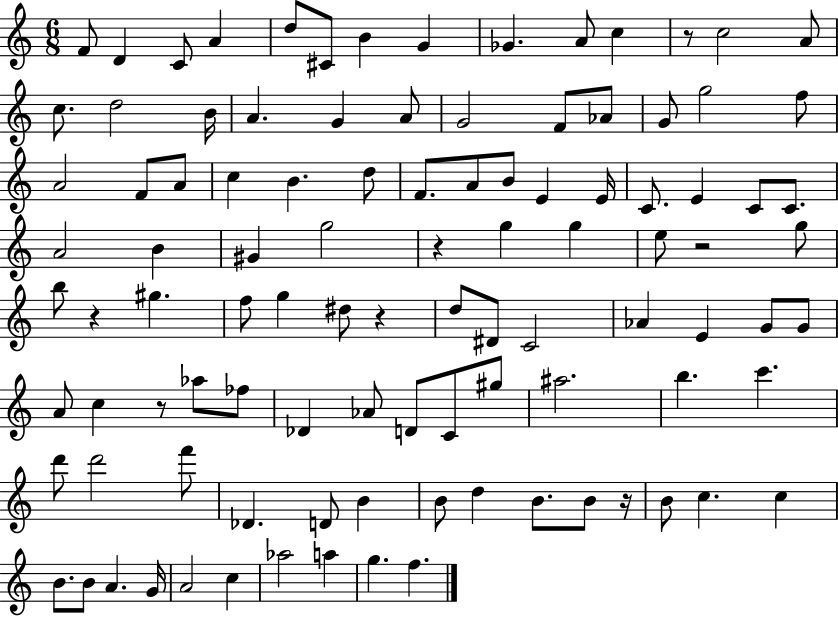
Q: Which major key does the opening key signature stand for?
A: C major